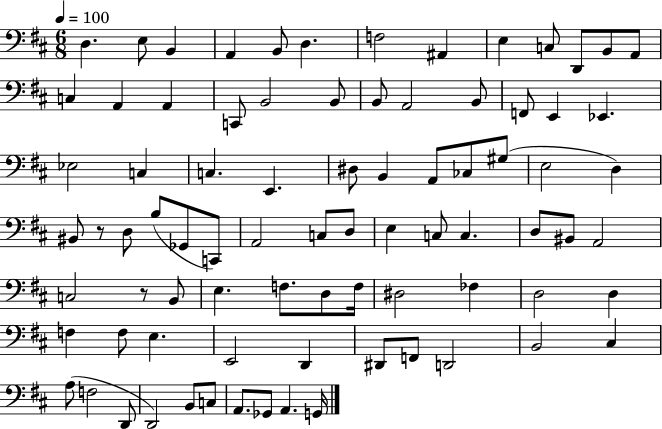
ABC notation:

X:1
T:
M:6/8
L:1/8
Q:1/4=100
K:D clef=bass
D,3 E, B,,2 | A,,2 B,, D,3 | =F,4 ^A,,2 | E,2 =C, D,, B,, A,, |
=C,2 A,,2 A,,2 | =C,, B,,4 B,, | B,, A,,4 B,, | =F,, E,,2 _E,,3 |
_E,4 =C,2 | =C,3 E,,3 | ^D, B,,2 A,, _C, (^G, | E,4 D,2) |
^B,, z D, (=B, _G,, =C,,) | A,,4 =C, D, | E,2 =C, =C,3 | D, ^B,, A,,4 |
=C,4 z B,, | E,3 =F,3/2 D, =F,/2 | ^D,4 _F,2 | D,4 D,2 |
=F,2 =F, E,3 | E,,4 D,,2 | ^D,, =F,, =D,,4 | B,,4 C,2 |
(A, =F,4 D,, | D,,4) B,, =C, | A,,3/2 _G,, A,,3 =G,,/2 |]